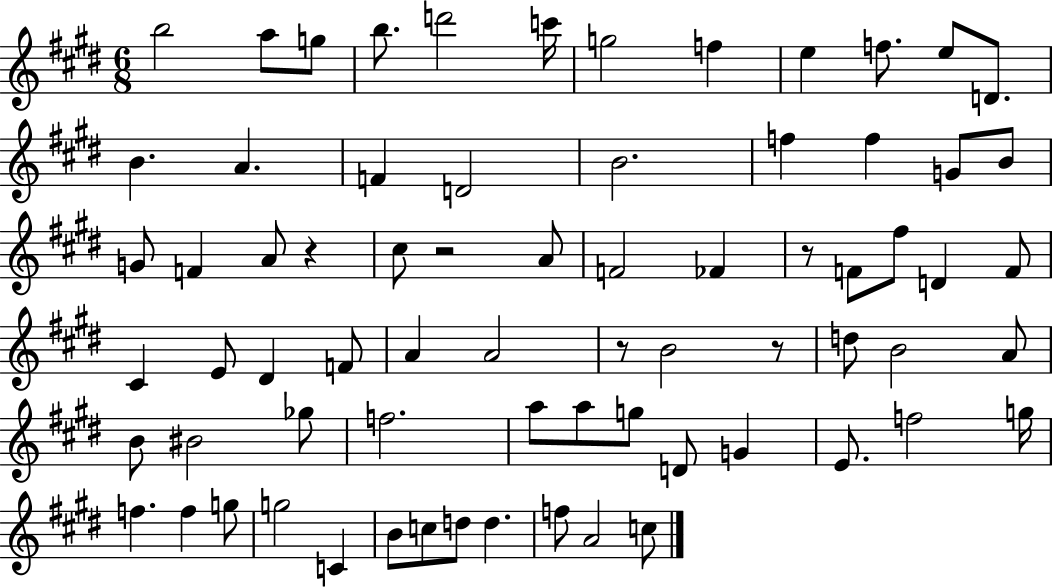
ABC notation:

X:1
T:
M:6/8
L:1/8
K:E
b4 a =g | b3/2 =d'4 =c'/2 | =g4 =f2 | e2 =f3/2 e =D3/2 |
B3 A3 | =F2 =D4 | B6 | =f2 =f2 =G B |
=G =F2 A z2 | c z4 A | =F4 _F2 | z =F ^f =D2 =F |
C2 E D2 =F | A2 A4 | z B4 z | =d B4 A |
B ^B4 _g | =f6 | a a =g =D =G2 | E3/2 =f4 =g/2 |
=f3 =f2 =g | =g4 =C2 | B =c =d =d3 | =f A4 =c |]